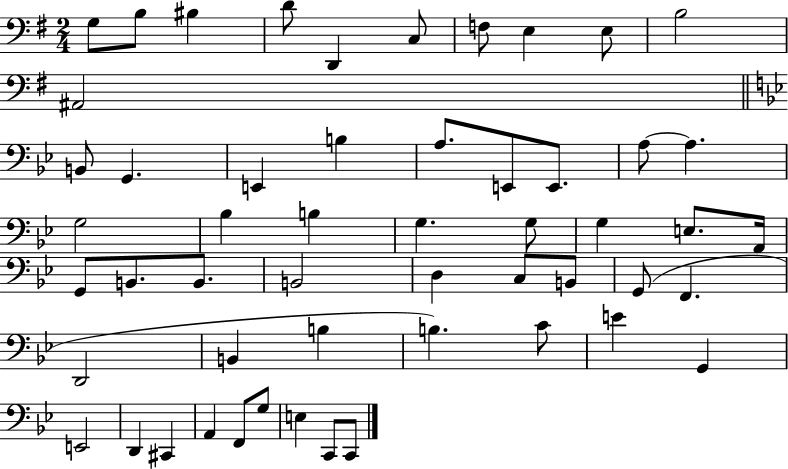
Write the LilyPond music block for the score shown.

{
  \clef bass
  \numericTimeSignature
  \time 2/4
  \key g \major
  g8 b8 bis4 | d'8 d,4 c8 | f8 e4 e8 | b2 | \break ais,2 | \bar "||" \break \key bes \major b,8 g,4. | e,4 b4 | a8. e,8 e,8. | a8~ a4. | \break g2 | bes4 b4 | g4. g8 | g4 e8. a,16 | \break g,8 b,8. b,8. | b,2 | d4 c8 b,8 | g,8( f,4. | \break d,2 | b,4 b4 | b4.) c'8 | e'4 g,4 | \break e,2 | d,4 cis,4 | a,4 f,8 g8 | e4 c,8 c,8 | \break \bar "|."
}